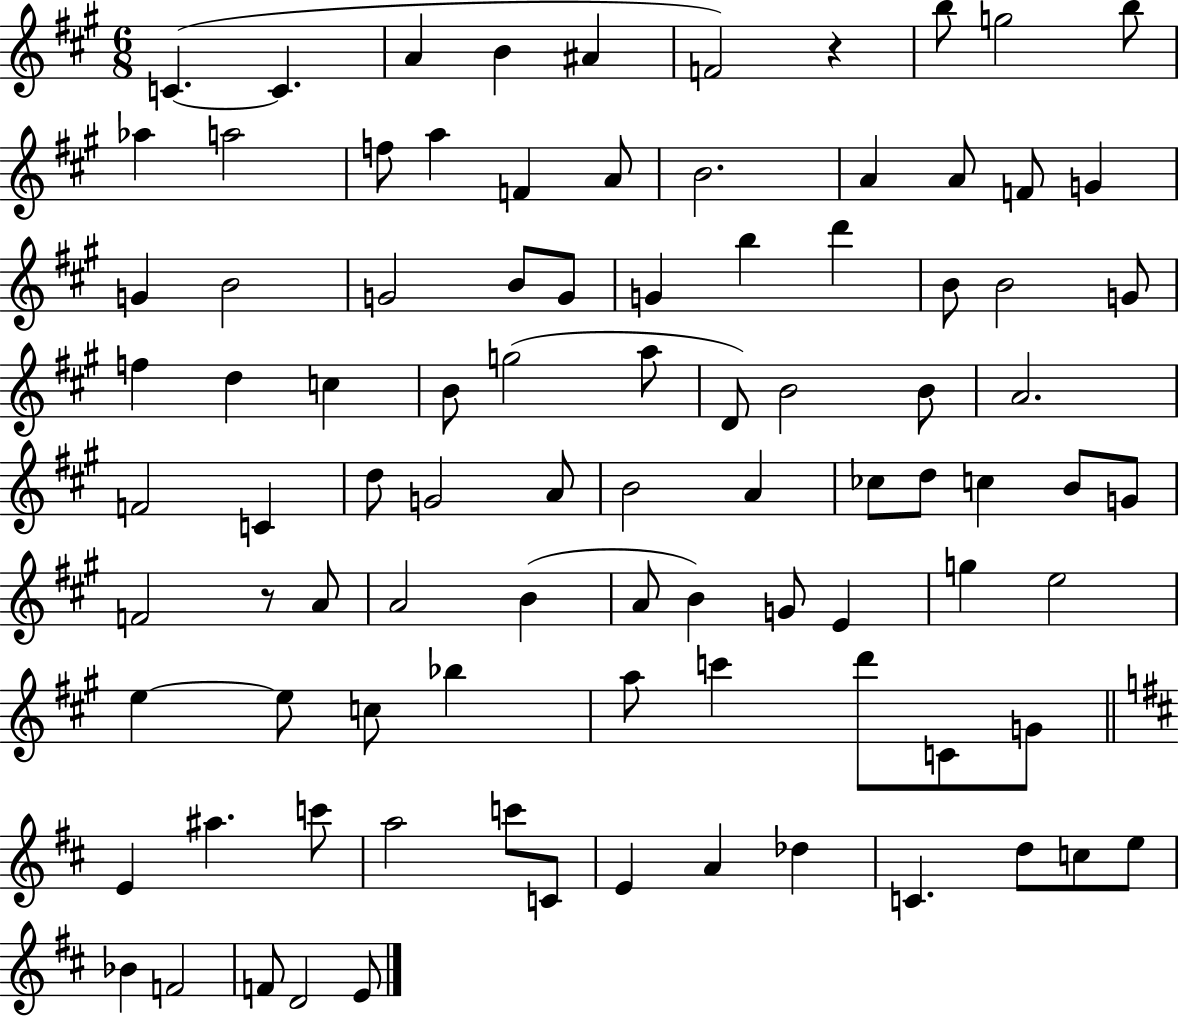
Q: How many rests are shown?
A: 2